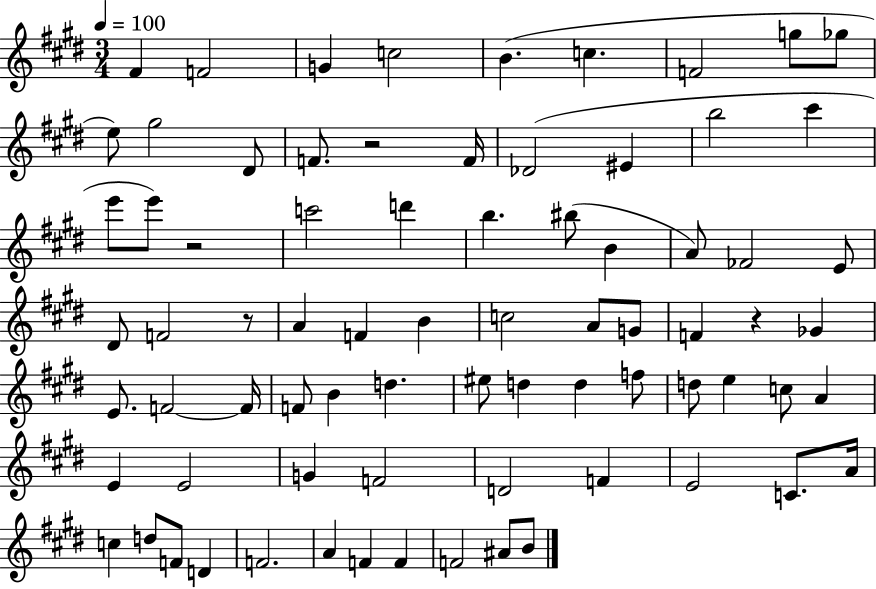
X:1
T:
M:3/4
L:1/8
Q:1/4=100
K:E
F2 =F4 | =G2 =c4 | (B3 =c3 | =F4 =g _g |
e) g4 D | =F3/2 z4 =F/2 | (_D4 ^E2 | b4 c'2 |
e' e') z4 | =c'4 =d'2 | b3 (^b =B2 | A) _F4 E |
D =F4 z | A2 =F2 B2 | =c4 A =G | =F2 z2 _G2 |
E3/2 =F4- =F/2 | =F B2 =d3 | ^e =d2 =d2 =f | =d e2 =c A2 |
E2 E4 | =G2 =F4 | =D4 =F2 | E4 =C3/2 A/2 |
=c2 =d =F =D2 | =F6 | A2 =F2 =F2 | =F4 ^A B |]